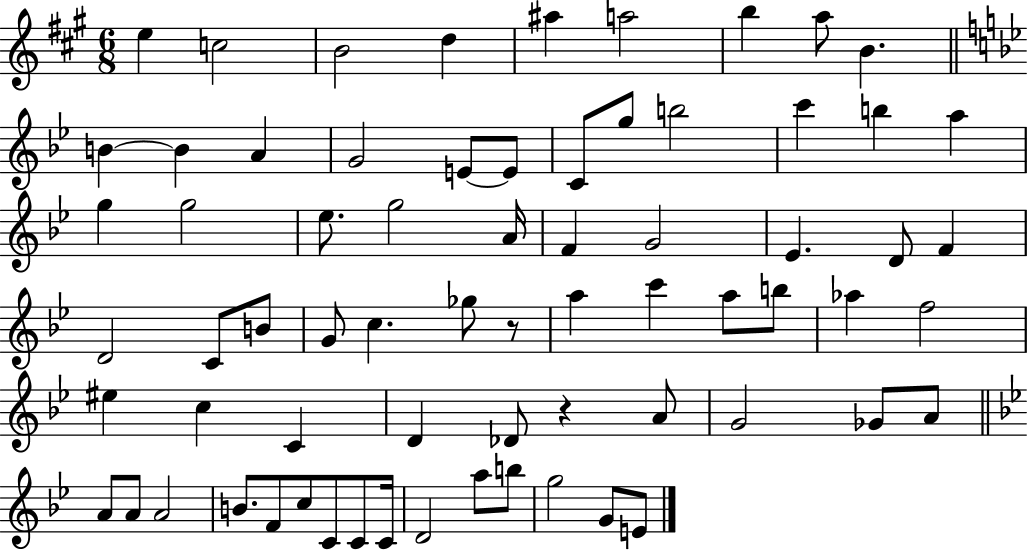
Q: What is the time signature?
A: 6/8